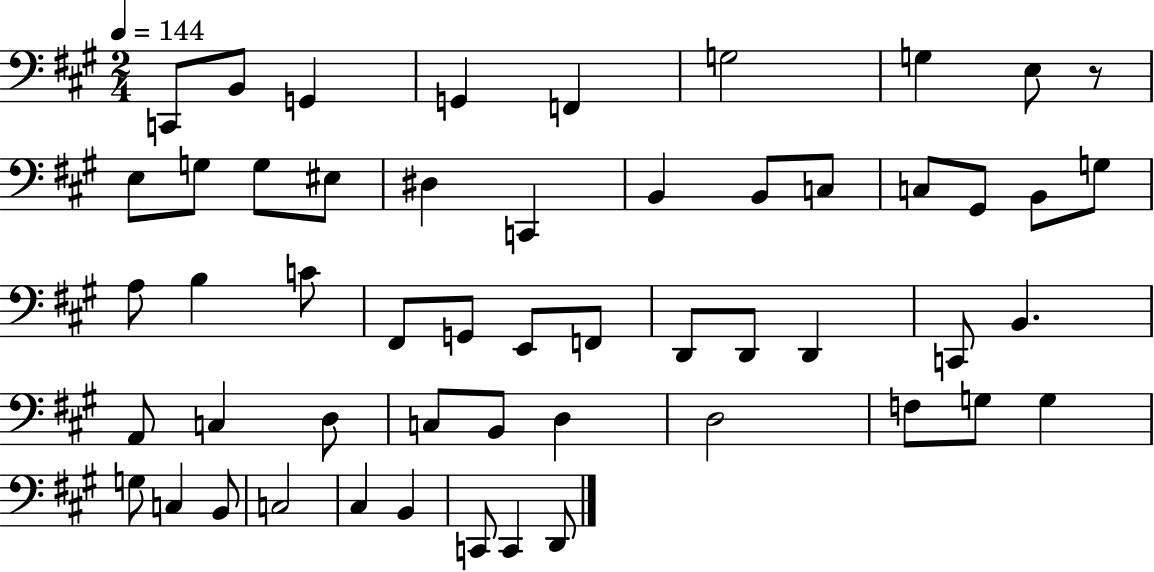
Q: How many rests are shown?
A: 1